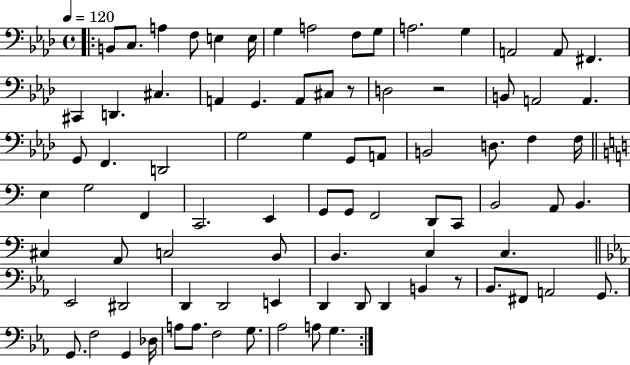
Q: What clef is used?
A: bass